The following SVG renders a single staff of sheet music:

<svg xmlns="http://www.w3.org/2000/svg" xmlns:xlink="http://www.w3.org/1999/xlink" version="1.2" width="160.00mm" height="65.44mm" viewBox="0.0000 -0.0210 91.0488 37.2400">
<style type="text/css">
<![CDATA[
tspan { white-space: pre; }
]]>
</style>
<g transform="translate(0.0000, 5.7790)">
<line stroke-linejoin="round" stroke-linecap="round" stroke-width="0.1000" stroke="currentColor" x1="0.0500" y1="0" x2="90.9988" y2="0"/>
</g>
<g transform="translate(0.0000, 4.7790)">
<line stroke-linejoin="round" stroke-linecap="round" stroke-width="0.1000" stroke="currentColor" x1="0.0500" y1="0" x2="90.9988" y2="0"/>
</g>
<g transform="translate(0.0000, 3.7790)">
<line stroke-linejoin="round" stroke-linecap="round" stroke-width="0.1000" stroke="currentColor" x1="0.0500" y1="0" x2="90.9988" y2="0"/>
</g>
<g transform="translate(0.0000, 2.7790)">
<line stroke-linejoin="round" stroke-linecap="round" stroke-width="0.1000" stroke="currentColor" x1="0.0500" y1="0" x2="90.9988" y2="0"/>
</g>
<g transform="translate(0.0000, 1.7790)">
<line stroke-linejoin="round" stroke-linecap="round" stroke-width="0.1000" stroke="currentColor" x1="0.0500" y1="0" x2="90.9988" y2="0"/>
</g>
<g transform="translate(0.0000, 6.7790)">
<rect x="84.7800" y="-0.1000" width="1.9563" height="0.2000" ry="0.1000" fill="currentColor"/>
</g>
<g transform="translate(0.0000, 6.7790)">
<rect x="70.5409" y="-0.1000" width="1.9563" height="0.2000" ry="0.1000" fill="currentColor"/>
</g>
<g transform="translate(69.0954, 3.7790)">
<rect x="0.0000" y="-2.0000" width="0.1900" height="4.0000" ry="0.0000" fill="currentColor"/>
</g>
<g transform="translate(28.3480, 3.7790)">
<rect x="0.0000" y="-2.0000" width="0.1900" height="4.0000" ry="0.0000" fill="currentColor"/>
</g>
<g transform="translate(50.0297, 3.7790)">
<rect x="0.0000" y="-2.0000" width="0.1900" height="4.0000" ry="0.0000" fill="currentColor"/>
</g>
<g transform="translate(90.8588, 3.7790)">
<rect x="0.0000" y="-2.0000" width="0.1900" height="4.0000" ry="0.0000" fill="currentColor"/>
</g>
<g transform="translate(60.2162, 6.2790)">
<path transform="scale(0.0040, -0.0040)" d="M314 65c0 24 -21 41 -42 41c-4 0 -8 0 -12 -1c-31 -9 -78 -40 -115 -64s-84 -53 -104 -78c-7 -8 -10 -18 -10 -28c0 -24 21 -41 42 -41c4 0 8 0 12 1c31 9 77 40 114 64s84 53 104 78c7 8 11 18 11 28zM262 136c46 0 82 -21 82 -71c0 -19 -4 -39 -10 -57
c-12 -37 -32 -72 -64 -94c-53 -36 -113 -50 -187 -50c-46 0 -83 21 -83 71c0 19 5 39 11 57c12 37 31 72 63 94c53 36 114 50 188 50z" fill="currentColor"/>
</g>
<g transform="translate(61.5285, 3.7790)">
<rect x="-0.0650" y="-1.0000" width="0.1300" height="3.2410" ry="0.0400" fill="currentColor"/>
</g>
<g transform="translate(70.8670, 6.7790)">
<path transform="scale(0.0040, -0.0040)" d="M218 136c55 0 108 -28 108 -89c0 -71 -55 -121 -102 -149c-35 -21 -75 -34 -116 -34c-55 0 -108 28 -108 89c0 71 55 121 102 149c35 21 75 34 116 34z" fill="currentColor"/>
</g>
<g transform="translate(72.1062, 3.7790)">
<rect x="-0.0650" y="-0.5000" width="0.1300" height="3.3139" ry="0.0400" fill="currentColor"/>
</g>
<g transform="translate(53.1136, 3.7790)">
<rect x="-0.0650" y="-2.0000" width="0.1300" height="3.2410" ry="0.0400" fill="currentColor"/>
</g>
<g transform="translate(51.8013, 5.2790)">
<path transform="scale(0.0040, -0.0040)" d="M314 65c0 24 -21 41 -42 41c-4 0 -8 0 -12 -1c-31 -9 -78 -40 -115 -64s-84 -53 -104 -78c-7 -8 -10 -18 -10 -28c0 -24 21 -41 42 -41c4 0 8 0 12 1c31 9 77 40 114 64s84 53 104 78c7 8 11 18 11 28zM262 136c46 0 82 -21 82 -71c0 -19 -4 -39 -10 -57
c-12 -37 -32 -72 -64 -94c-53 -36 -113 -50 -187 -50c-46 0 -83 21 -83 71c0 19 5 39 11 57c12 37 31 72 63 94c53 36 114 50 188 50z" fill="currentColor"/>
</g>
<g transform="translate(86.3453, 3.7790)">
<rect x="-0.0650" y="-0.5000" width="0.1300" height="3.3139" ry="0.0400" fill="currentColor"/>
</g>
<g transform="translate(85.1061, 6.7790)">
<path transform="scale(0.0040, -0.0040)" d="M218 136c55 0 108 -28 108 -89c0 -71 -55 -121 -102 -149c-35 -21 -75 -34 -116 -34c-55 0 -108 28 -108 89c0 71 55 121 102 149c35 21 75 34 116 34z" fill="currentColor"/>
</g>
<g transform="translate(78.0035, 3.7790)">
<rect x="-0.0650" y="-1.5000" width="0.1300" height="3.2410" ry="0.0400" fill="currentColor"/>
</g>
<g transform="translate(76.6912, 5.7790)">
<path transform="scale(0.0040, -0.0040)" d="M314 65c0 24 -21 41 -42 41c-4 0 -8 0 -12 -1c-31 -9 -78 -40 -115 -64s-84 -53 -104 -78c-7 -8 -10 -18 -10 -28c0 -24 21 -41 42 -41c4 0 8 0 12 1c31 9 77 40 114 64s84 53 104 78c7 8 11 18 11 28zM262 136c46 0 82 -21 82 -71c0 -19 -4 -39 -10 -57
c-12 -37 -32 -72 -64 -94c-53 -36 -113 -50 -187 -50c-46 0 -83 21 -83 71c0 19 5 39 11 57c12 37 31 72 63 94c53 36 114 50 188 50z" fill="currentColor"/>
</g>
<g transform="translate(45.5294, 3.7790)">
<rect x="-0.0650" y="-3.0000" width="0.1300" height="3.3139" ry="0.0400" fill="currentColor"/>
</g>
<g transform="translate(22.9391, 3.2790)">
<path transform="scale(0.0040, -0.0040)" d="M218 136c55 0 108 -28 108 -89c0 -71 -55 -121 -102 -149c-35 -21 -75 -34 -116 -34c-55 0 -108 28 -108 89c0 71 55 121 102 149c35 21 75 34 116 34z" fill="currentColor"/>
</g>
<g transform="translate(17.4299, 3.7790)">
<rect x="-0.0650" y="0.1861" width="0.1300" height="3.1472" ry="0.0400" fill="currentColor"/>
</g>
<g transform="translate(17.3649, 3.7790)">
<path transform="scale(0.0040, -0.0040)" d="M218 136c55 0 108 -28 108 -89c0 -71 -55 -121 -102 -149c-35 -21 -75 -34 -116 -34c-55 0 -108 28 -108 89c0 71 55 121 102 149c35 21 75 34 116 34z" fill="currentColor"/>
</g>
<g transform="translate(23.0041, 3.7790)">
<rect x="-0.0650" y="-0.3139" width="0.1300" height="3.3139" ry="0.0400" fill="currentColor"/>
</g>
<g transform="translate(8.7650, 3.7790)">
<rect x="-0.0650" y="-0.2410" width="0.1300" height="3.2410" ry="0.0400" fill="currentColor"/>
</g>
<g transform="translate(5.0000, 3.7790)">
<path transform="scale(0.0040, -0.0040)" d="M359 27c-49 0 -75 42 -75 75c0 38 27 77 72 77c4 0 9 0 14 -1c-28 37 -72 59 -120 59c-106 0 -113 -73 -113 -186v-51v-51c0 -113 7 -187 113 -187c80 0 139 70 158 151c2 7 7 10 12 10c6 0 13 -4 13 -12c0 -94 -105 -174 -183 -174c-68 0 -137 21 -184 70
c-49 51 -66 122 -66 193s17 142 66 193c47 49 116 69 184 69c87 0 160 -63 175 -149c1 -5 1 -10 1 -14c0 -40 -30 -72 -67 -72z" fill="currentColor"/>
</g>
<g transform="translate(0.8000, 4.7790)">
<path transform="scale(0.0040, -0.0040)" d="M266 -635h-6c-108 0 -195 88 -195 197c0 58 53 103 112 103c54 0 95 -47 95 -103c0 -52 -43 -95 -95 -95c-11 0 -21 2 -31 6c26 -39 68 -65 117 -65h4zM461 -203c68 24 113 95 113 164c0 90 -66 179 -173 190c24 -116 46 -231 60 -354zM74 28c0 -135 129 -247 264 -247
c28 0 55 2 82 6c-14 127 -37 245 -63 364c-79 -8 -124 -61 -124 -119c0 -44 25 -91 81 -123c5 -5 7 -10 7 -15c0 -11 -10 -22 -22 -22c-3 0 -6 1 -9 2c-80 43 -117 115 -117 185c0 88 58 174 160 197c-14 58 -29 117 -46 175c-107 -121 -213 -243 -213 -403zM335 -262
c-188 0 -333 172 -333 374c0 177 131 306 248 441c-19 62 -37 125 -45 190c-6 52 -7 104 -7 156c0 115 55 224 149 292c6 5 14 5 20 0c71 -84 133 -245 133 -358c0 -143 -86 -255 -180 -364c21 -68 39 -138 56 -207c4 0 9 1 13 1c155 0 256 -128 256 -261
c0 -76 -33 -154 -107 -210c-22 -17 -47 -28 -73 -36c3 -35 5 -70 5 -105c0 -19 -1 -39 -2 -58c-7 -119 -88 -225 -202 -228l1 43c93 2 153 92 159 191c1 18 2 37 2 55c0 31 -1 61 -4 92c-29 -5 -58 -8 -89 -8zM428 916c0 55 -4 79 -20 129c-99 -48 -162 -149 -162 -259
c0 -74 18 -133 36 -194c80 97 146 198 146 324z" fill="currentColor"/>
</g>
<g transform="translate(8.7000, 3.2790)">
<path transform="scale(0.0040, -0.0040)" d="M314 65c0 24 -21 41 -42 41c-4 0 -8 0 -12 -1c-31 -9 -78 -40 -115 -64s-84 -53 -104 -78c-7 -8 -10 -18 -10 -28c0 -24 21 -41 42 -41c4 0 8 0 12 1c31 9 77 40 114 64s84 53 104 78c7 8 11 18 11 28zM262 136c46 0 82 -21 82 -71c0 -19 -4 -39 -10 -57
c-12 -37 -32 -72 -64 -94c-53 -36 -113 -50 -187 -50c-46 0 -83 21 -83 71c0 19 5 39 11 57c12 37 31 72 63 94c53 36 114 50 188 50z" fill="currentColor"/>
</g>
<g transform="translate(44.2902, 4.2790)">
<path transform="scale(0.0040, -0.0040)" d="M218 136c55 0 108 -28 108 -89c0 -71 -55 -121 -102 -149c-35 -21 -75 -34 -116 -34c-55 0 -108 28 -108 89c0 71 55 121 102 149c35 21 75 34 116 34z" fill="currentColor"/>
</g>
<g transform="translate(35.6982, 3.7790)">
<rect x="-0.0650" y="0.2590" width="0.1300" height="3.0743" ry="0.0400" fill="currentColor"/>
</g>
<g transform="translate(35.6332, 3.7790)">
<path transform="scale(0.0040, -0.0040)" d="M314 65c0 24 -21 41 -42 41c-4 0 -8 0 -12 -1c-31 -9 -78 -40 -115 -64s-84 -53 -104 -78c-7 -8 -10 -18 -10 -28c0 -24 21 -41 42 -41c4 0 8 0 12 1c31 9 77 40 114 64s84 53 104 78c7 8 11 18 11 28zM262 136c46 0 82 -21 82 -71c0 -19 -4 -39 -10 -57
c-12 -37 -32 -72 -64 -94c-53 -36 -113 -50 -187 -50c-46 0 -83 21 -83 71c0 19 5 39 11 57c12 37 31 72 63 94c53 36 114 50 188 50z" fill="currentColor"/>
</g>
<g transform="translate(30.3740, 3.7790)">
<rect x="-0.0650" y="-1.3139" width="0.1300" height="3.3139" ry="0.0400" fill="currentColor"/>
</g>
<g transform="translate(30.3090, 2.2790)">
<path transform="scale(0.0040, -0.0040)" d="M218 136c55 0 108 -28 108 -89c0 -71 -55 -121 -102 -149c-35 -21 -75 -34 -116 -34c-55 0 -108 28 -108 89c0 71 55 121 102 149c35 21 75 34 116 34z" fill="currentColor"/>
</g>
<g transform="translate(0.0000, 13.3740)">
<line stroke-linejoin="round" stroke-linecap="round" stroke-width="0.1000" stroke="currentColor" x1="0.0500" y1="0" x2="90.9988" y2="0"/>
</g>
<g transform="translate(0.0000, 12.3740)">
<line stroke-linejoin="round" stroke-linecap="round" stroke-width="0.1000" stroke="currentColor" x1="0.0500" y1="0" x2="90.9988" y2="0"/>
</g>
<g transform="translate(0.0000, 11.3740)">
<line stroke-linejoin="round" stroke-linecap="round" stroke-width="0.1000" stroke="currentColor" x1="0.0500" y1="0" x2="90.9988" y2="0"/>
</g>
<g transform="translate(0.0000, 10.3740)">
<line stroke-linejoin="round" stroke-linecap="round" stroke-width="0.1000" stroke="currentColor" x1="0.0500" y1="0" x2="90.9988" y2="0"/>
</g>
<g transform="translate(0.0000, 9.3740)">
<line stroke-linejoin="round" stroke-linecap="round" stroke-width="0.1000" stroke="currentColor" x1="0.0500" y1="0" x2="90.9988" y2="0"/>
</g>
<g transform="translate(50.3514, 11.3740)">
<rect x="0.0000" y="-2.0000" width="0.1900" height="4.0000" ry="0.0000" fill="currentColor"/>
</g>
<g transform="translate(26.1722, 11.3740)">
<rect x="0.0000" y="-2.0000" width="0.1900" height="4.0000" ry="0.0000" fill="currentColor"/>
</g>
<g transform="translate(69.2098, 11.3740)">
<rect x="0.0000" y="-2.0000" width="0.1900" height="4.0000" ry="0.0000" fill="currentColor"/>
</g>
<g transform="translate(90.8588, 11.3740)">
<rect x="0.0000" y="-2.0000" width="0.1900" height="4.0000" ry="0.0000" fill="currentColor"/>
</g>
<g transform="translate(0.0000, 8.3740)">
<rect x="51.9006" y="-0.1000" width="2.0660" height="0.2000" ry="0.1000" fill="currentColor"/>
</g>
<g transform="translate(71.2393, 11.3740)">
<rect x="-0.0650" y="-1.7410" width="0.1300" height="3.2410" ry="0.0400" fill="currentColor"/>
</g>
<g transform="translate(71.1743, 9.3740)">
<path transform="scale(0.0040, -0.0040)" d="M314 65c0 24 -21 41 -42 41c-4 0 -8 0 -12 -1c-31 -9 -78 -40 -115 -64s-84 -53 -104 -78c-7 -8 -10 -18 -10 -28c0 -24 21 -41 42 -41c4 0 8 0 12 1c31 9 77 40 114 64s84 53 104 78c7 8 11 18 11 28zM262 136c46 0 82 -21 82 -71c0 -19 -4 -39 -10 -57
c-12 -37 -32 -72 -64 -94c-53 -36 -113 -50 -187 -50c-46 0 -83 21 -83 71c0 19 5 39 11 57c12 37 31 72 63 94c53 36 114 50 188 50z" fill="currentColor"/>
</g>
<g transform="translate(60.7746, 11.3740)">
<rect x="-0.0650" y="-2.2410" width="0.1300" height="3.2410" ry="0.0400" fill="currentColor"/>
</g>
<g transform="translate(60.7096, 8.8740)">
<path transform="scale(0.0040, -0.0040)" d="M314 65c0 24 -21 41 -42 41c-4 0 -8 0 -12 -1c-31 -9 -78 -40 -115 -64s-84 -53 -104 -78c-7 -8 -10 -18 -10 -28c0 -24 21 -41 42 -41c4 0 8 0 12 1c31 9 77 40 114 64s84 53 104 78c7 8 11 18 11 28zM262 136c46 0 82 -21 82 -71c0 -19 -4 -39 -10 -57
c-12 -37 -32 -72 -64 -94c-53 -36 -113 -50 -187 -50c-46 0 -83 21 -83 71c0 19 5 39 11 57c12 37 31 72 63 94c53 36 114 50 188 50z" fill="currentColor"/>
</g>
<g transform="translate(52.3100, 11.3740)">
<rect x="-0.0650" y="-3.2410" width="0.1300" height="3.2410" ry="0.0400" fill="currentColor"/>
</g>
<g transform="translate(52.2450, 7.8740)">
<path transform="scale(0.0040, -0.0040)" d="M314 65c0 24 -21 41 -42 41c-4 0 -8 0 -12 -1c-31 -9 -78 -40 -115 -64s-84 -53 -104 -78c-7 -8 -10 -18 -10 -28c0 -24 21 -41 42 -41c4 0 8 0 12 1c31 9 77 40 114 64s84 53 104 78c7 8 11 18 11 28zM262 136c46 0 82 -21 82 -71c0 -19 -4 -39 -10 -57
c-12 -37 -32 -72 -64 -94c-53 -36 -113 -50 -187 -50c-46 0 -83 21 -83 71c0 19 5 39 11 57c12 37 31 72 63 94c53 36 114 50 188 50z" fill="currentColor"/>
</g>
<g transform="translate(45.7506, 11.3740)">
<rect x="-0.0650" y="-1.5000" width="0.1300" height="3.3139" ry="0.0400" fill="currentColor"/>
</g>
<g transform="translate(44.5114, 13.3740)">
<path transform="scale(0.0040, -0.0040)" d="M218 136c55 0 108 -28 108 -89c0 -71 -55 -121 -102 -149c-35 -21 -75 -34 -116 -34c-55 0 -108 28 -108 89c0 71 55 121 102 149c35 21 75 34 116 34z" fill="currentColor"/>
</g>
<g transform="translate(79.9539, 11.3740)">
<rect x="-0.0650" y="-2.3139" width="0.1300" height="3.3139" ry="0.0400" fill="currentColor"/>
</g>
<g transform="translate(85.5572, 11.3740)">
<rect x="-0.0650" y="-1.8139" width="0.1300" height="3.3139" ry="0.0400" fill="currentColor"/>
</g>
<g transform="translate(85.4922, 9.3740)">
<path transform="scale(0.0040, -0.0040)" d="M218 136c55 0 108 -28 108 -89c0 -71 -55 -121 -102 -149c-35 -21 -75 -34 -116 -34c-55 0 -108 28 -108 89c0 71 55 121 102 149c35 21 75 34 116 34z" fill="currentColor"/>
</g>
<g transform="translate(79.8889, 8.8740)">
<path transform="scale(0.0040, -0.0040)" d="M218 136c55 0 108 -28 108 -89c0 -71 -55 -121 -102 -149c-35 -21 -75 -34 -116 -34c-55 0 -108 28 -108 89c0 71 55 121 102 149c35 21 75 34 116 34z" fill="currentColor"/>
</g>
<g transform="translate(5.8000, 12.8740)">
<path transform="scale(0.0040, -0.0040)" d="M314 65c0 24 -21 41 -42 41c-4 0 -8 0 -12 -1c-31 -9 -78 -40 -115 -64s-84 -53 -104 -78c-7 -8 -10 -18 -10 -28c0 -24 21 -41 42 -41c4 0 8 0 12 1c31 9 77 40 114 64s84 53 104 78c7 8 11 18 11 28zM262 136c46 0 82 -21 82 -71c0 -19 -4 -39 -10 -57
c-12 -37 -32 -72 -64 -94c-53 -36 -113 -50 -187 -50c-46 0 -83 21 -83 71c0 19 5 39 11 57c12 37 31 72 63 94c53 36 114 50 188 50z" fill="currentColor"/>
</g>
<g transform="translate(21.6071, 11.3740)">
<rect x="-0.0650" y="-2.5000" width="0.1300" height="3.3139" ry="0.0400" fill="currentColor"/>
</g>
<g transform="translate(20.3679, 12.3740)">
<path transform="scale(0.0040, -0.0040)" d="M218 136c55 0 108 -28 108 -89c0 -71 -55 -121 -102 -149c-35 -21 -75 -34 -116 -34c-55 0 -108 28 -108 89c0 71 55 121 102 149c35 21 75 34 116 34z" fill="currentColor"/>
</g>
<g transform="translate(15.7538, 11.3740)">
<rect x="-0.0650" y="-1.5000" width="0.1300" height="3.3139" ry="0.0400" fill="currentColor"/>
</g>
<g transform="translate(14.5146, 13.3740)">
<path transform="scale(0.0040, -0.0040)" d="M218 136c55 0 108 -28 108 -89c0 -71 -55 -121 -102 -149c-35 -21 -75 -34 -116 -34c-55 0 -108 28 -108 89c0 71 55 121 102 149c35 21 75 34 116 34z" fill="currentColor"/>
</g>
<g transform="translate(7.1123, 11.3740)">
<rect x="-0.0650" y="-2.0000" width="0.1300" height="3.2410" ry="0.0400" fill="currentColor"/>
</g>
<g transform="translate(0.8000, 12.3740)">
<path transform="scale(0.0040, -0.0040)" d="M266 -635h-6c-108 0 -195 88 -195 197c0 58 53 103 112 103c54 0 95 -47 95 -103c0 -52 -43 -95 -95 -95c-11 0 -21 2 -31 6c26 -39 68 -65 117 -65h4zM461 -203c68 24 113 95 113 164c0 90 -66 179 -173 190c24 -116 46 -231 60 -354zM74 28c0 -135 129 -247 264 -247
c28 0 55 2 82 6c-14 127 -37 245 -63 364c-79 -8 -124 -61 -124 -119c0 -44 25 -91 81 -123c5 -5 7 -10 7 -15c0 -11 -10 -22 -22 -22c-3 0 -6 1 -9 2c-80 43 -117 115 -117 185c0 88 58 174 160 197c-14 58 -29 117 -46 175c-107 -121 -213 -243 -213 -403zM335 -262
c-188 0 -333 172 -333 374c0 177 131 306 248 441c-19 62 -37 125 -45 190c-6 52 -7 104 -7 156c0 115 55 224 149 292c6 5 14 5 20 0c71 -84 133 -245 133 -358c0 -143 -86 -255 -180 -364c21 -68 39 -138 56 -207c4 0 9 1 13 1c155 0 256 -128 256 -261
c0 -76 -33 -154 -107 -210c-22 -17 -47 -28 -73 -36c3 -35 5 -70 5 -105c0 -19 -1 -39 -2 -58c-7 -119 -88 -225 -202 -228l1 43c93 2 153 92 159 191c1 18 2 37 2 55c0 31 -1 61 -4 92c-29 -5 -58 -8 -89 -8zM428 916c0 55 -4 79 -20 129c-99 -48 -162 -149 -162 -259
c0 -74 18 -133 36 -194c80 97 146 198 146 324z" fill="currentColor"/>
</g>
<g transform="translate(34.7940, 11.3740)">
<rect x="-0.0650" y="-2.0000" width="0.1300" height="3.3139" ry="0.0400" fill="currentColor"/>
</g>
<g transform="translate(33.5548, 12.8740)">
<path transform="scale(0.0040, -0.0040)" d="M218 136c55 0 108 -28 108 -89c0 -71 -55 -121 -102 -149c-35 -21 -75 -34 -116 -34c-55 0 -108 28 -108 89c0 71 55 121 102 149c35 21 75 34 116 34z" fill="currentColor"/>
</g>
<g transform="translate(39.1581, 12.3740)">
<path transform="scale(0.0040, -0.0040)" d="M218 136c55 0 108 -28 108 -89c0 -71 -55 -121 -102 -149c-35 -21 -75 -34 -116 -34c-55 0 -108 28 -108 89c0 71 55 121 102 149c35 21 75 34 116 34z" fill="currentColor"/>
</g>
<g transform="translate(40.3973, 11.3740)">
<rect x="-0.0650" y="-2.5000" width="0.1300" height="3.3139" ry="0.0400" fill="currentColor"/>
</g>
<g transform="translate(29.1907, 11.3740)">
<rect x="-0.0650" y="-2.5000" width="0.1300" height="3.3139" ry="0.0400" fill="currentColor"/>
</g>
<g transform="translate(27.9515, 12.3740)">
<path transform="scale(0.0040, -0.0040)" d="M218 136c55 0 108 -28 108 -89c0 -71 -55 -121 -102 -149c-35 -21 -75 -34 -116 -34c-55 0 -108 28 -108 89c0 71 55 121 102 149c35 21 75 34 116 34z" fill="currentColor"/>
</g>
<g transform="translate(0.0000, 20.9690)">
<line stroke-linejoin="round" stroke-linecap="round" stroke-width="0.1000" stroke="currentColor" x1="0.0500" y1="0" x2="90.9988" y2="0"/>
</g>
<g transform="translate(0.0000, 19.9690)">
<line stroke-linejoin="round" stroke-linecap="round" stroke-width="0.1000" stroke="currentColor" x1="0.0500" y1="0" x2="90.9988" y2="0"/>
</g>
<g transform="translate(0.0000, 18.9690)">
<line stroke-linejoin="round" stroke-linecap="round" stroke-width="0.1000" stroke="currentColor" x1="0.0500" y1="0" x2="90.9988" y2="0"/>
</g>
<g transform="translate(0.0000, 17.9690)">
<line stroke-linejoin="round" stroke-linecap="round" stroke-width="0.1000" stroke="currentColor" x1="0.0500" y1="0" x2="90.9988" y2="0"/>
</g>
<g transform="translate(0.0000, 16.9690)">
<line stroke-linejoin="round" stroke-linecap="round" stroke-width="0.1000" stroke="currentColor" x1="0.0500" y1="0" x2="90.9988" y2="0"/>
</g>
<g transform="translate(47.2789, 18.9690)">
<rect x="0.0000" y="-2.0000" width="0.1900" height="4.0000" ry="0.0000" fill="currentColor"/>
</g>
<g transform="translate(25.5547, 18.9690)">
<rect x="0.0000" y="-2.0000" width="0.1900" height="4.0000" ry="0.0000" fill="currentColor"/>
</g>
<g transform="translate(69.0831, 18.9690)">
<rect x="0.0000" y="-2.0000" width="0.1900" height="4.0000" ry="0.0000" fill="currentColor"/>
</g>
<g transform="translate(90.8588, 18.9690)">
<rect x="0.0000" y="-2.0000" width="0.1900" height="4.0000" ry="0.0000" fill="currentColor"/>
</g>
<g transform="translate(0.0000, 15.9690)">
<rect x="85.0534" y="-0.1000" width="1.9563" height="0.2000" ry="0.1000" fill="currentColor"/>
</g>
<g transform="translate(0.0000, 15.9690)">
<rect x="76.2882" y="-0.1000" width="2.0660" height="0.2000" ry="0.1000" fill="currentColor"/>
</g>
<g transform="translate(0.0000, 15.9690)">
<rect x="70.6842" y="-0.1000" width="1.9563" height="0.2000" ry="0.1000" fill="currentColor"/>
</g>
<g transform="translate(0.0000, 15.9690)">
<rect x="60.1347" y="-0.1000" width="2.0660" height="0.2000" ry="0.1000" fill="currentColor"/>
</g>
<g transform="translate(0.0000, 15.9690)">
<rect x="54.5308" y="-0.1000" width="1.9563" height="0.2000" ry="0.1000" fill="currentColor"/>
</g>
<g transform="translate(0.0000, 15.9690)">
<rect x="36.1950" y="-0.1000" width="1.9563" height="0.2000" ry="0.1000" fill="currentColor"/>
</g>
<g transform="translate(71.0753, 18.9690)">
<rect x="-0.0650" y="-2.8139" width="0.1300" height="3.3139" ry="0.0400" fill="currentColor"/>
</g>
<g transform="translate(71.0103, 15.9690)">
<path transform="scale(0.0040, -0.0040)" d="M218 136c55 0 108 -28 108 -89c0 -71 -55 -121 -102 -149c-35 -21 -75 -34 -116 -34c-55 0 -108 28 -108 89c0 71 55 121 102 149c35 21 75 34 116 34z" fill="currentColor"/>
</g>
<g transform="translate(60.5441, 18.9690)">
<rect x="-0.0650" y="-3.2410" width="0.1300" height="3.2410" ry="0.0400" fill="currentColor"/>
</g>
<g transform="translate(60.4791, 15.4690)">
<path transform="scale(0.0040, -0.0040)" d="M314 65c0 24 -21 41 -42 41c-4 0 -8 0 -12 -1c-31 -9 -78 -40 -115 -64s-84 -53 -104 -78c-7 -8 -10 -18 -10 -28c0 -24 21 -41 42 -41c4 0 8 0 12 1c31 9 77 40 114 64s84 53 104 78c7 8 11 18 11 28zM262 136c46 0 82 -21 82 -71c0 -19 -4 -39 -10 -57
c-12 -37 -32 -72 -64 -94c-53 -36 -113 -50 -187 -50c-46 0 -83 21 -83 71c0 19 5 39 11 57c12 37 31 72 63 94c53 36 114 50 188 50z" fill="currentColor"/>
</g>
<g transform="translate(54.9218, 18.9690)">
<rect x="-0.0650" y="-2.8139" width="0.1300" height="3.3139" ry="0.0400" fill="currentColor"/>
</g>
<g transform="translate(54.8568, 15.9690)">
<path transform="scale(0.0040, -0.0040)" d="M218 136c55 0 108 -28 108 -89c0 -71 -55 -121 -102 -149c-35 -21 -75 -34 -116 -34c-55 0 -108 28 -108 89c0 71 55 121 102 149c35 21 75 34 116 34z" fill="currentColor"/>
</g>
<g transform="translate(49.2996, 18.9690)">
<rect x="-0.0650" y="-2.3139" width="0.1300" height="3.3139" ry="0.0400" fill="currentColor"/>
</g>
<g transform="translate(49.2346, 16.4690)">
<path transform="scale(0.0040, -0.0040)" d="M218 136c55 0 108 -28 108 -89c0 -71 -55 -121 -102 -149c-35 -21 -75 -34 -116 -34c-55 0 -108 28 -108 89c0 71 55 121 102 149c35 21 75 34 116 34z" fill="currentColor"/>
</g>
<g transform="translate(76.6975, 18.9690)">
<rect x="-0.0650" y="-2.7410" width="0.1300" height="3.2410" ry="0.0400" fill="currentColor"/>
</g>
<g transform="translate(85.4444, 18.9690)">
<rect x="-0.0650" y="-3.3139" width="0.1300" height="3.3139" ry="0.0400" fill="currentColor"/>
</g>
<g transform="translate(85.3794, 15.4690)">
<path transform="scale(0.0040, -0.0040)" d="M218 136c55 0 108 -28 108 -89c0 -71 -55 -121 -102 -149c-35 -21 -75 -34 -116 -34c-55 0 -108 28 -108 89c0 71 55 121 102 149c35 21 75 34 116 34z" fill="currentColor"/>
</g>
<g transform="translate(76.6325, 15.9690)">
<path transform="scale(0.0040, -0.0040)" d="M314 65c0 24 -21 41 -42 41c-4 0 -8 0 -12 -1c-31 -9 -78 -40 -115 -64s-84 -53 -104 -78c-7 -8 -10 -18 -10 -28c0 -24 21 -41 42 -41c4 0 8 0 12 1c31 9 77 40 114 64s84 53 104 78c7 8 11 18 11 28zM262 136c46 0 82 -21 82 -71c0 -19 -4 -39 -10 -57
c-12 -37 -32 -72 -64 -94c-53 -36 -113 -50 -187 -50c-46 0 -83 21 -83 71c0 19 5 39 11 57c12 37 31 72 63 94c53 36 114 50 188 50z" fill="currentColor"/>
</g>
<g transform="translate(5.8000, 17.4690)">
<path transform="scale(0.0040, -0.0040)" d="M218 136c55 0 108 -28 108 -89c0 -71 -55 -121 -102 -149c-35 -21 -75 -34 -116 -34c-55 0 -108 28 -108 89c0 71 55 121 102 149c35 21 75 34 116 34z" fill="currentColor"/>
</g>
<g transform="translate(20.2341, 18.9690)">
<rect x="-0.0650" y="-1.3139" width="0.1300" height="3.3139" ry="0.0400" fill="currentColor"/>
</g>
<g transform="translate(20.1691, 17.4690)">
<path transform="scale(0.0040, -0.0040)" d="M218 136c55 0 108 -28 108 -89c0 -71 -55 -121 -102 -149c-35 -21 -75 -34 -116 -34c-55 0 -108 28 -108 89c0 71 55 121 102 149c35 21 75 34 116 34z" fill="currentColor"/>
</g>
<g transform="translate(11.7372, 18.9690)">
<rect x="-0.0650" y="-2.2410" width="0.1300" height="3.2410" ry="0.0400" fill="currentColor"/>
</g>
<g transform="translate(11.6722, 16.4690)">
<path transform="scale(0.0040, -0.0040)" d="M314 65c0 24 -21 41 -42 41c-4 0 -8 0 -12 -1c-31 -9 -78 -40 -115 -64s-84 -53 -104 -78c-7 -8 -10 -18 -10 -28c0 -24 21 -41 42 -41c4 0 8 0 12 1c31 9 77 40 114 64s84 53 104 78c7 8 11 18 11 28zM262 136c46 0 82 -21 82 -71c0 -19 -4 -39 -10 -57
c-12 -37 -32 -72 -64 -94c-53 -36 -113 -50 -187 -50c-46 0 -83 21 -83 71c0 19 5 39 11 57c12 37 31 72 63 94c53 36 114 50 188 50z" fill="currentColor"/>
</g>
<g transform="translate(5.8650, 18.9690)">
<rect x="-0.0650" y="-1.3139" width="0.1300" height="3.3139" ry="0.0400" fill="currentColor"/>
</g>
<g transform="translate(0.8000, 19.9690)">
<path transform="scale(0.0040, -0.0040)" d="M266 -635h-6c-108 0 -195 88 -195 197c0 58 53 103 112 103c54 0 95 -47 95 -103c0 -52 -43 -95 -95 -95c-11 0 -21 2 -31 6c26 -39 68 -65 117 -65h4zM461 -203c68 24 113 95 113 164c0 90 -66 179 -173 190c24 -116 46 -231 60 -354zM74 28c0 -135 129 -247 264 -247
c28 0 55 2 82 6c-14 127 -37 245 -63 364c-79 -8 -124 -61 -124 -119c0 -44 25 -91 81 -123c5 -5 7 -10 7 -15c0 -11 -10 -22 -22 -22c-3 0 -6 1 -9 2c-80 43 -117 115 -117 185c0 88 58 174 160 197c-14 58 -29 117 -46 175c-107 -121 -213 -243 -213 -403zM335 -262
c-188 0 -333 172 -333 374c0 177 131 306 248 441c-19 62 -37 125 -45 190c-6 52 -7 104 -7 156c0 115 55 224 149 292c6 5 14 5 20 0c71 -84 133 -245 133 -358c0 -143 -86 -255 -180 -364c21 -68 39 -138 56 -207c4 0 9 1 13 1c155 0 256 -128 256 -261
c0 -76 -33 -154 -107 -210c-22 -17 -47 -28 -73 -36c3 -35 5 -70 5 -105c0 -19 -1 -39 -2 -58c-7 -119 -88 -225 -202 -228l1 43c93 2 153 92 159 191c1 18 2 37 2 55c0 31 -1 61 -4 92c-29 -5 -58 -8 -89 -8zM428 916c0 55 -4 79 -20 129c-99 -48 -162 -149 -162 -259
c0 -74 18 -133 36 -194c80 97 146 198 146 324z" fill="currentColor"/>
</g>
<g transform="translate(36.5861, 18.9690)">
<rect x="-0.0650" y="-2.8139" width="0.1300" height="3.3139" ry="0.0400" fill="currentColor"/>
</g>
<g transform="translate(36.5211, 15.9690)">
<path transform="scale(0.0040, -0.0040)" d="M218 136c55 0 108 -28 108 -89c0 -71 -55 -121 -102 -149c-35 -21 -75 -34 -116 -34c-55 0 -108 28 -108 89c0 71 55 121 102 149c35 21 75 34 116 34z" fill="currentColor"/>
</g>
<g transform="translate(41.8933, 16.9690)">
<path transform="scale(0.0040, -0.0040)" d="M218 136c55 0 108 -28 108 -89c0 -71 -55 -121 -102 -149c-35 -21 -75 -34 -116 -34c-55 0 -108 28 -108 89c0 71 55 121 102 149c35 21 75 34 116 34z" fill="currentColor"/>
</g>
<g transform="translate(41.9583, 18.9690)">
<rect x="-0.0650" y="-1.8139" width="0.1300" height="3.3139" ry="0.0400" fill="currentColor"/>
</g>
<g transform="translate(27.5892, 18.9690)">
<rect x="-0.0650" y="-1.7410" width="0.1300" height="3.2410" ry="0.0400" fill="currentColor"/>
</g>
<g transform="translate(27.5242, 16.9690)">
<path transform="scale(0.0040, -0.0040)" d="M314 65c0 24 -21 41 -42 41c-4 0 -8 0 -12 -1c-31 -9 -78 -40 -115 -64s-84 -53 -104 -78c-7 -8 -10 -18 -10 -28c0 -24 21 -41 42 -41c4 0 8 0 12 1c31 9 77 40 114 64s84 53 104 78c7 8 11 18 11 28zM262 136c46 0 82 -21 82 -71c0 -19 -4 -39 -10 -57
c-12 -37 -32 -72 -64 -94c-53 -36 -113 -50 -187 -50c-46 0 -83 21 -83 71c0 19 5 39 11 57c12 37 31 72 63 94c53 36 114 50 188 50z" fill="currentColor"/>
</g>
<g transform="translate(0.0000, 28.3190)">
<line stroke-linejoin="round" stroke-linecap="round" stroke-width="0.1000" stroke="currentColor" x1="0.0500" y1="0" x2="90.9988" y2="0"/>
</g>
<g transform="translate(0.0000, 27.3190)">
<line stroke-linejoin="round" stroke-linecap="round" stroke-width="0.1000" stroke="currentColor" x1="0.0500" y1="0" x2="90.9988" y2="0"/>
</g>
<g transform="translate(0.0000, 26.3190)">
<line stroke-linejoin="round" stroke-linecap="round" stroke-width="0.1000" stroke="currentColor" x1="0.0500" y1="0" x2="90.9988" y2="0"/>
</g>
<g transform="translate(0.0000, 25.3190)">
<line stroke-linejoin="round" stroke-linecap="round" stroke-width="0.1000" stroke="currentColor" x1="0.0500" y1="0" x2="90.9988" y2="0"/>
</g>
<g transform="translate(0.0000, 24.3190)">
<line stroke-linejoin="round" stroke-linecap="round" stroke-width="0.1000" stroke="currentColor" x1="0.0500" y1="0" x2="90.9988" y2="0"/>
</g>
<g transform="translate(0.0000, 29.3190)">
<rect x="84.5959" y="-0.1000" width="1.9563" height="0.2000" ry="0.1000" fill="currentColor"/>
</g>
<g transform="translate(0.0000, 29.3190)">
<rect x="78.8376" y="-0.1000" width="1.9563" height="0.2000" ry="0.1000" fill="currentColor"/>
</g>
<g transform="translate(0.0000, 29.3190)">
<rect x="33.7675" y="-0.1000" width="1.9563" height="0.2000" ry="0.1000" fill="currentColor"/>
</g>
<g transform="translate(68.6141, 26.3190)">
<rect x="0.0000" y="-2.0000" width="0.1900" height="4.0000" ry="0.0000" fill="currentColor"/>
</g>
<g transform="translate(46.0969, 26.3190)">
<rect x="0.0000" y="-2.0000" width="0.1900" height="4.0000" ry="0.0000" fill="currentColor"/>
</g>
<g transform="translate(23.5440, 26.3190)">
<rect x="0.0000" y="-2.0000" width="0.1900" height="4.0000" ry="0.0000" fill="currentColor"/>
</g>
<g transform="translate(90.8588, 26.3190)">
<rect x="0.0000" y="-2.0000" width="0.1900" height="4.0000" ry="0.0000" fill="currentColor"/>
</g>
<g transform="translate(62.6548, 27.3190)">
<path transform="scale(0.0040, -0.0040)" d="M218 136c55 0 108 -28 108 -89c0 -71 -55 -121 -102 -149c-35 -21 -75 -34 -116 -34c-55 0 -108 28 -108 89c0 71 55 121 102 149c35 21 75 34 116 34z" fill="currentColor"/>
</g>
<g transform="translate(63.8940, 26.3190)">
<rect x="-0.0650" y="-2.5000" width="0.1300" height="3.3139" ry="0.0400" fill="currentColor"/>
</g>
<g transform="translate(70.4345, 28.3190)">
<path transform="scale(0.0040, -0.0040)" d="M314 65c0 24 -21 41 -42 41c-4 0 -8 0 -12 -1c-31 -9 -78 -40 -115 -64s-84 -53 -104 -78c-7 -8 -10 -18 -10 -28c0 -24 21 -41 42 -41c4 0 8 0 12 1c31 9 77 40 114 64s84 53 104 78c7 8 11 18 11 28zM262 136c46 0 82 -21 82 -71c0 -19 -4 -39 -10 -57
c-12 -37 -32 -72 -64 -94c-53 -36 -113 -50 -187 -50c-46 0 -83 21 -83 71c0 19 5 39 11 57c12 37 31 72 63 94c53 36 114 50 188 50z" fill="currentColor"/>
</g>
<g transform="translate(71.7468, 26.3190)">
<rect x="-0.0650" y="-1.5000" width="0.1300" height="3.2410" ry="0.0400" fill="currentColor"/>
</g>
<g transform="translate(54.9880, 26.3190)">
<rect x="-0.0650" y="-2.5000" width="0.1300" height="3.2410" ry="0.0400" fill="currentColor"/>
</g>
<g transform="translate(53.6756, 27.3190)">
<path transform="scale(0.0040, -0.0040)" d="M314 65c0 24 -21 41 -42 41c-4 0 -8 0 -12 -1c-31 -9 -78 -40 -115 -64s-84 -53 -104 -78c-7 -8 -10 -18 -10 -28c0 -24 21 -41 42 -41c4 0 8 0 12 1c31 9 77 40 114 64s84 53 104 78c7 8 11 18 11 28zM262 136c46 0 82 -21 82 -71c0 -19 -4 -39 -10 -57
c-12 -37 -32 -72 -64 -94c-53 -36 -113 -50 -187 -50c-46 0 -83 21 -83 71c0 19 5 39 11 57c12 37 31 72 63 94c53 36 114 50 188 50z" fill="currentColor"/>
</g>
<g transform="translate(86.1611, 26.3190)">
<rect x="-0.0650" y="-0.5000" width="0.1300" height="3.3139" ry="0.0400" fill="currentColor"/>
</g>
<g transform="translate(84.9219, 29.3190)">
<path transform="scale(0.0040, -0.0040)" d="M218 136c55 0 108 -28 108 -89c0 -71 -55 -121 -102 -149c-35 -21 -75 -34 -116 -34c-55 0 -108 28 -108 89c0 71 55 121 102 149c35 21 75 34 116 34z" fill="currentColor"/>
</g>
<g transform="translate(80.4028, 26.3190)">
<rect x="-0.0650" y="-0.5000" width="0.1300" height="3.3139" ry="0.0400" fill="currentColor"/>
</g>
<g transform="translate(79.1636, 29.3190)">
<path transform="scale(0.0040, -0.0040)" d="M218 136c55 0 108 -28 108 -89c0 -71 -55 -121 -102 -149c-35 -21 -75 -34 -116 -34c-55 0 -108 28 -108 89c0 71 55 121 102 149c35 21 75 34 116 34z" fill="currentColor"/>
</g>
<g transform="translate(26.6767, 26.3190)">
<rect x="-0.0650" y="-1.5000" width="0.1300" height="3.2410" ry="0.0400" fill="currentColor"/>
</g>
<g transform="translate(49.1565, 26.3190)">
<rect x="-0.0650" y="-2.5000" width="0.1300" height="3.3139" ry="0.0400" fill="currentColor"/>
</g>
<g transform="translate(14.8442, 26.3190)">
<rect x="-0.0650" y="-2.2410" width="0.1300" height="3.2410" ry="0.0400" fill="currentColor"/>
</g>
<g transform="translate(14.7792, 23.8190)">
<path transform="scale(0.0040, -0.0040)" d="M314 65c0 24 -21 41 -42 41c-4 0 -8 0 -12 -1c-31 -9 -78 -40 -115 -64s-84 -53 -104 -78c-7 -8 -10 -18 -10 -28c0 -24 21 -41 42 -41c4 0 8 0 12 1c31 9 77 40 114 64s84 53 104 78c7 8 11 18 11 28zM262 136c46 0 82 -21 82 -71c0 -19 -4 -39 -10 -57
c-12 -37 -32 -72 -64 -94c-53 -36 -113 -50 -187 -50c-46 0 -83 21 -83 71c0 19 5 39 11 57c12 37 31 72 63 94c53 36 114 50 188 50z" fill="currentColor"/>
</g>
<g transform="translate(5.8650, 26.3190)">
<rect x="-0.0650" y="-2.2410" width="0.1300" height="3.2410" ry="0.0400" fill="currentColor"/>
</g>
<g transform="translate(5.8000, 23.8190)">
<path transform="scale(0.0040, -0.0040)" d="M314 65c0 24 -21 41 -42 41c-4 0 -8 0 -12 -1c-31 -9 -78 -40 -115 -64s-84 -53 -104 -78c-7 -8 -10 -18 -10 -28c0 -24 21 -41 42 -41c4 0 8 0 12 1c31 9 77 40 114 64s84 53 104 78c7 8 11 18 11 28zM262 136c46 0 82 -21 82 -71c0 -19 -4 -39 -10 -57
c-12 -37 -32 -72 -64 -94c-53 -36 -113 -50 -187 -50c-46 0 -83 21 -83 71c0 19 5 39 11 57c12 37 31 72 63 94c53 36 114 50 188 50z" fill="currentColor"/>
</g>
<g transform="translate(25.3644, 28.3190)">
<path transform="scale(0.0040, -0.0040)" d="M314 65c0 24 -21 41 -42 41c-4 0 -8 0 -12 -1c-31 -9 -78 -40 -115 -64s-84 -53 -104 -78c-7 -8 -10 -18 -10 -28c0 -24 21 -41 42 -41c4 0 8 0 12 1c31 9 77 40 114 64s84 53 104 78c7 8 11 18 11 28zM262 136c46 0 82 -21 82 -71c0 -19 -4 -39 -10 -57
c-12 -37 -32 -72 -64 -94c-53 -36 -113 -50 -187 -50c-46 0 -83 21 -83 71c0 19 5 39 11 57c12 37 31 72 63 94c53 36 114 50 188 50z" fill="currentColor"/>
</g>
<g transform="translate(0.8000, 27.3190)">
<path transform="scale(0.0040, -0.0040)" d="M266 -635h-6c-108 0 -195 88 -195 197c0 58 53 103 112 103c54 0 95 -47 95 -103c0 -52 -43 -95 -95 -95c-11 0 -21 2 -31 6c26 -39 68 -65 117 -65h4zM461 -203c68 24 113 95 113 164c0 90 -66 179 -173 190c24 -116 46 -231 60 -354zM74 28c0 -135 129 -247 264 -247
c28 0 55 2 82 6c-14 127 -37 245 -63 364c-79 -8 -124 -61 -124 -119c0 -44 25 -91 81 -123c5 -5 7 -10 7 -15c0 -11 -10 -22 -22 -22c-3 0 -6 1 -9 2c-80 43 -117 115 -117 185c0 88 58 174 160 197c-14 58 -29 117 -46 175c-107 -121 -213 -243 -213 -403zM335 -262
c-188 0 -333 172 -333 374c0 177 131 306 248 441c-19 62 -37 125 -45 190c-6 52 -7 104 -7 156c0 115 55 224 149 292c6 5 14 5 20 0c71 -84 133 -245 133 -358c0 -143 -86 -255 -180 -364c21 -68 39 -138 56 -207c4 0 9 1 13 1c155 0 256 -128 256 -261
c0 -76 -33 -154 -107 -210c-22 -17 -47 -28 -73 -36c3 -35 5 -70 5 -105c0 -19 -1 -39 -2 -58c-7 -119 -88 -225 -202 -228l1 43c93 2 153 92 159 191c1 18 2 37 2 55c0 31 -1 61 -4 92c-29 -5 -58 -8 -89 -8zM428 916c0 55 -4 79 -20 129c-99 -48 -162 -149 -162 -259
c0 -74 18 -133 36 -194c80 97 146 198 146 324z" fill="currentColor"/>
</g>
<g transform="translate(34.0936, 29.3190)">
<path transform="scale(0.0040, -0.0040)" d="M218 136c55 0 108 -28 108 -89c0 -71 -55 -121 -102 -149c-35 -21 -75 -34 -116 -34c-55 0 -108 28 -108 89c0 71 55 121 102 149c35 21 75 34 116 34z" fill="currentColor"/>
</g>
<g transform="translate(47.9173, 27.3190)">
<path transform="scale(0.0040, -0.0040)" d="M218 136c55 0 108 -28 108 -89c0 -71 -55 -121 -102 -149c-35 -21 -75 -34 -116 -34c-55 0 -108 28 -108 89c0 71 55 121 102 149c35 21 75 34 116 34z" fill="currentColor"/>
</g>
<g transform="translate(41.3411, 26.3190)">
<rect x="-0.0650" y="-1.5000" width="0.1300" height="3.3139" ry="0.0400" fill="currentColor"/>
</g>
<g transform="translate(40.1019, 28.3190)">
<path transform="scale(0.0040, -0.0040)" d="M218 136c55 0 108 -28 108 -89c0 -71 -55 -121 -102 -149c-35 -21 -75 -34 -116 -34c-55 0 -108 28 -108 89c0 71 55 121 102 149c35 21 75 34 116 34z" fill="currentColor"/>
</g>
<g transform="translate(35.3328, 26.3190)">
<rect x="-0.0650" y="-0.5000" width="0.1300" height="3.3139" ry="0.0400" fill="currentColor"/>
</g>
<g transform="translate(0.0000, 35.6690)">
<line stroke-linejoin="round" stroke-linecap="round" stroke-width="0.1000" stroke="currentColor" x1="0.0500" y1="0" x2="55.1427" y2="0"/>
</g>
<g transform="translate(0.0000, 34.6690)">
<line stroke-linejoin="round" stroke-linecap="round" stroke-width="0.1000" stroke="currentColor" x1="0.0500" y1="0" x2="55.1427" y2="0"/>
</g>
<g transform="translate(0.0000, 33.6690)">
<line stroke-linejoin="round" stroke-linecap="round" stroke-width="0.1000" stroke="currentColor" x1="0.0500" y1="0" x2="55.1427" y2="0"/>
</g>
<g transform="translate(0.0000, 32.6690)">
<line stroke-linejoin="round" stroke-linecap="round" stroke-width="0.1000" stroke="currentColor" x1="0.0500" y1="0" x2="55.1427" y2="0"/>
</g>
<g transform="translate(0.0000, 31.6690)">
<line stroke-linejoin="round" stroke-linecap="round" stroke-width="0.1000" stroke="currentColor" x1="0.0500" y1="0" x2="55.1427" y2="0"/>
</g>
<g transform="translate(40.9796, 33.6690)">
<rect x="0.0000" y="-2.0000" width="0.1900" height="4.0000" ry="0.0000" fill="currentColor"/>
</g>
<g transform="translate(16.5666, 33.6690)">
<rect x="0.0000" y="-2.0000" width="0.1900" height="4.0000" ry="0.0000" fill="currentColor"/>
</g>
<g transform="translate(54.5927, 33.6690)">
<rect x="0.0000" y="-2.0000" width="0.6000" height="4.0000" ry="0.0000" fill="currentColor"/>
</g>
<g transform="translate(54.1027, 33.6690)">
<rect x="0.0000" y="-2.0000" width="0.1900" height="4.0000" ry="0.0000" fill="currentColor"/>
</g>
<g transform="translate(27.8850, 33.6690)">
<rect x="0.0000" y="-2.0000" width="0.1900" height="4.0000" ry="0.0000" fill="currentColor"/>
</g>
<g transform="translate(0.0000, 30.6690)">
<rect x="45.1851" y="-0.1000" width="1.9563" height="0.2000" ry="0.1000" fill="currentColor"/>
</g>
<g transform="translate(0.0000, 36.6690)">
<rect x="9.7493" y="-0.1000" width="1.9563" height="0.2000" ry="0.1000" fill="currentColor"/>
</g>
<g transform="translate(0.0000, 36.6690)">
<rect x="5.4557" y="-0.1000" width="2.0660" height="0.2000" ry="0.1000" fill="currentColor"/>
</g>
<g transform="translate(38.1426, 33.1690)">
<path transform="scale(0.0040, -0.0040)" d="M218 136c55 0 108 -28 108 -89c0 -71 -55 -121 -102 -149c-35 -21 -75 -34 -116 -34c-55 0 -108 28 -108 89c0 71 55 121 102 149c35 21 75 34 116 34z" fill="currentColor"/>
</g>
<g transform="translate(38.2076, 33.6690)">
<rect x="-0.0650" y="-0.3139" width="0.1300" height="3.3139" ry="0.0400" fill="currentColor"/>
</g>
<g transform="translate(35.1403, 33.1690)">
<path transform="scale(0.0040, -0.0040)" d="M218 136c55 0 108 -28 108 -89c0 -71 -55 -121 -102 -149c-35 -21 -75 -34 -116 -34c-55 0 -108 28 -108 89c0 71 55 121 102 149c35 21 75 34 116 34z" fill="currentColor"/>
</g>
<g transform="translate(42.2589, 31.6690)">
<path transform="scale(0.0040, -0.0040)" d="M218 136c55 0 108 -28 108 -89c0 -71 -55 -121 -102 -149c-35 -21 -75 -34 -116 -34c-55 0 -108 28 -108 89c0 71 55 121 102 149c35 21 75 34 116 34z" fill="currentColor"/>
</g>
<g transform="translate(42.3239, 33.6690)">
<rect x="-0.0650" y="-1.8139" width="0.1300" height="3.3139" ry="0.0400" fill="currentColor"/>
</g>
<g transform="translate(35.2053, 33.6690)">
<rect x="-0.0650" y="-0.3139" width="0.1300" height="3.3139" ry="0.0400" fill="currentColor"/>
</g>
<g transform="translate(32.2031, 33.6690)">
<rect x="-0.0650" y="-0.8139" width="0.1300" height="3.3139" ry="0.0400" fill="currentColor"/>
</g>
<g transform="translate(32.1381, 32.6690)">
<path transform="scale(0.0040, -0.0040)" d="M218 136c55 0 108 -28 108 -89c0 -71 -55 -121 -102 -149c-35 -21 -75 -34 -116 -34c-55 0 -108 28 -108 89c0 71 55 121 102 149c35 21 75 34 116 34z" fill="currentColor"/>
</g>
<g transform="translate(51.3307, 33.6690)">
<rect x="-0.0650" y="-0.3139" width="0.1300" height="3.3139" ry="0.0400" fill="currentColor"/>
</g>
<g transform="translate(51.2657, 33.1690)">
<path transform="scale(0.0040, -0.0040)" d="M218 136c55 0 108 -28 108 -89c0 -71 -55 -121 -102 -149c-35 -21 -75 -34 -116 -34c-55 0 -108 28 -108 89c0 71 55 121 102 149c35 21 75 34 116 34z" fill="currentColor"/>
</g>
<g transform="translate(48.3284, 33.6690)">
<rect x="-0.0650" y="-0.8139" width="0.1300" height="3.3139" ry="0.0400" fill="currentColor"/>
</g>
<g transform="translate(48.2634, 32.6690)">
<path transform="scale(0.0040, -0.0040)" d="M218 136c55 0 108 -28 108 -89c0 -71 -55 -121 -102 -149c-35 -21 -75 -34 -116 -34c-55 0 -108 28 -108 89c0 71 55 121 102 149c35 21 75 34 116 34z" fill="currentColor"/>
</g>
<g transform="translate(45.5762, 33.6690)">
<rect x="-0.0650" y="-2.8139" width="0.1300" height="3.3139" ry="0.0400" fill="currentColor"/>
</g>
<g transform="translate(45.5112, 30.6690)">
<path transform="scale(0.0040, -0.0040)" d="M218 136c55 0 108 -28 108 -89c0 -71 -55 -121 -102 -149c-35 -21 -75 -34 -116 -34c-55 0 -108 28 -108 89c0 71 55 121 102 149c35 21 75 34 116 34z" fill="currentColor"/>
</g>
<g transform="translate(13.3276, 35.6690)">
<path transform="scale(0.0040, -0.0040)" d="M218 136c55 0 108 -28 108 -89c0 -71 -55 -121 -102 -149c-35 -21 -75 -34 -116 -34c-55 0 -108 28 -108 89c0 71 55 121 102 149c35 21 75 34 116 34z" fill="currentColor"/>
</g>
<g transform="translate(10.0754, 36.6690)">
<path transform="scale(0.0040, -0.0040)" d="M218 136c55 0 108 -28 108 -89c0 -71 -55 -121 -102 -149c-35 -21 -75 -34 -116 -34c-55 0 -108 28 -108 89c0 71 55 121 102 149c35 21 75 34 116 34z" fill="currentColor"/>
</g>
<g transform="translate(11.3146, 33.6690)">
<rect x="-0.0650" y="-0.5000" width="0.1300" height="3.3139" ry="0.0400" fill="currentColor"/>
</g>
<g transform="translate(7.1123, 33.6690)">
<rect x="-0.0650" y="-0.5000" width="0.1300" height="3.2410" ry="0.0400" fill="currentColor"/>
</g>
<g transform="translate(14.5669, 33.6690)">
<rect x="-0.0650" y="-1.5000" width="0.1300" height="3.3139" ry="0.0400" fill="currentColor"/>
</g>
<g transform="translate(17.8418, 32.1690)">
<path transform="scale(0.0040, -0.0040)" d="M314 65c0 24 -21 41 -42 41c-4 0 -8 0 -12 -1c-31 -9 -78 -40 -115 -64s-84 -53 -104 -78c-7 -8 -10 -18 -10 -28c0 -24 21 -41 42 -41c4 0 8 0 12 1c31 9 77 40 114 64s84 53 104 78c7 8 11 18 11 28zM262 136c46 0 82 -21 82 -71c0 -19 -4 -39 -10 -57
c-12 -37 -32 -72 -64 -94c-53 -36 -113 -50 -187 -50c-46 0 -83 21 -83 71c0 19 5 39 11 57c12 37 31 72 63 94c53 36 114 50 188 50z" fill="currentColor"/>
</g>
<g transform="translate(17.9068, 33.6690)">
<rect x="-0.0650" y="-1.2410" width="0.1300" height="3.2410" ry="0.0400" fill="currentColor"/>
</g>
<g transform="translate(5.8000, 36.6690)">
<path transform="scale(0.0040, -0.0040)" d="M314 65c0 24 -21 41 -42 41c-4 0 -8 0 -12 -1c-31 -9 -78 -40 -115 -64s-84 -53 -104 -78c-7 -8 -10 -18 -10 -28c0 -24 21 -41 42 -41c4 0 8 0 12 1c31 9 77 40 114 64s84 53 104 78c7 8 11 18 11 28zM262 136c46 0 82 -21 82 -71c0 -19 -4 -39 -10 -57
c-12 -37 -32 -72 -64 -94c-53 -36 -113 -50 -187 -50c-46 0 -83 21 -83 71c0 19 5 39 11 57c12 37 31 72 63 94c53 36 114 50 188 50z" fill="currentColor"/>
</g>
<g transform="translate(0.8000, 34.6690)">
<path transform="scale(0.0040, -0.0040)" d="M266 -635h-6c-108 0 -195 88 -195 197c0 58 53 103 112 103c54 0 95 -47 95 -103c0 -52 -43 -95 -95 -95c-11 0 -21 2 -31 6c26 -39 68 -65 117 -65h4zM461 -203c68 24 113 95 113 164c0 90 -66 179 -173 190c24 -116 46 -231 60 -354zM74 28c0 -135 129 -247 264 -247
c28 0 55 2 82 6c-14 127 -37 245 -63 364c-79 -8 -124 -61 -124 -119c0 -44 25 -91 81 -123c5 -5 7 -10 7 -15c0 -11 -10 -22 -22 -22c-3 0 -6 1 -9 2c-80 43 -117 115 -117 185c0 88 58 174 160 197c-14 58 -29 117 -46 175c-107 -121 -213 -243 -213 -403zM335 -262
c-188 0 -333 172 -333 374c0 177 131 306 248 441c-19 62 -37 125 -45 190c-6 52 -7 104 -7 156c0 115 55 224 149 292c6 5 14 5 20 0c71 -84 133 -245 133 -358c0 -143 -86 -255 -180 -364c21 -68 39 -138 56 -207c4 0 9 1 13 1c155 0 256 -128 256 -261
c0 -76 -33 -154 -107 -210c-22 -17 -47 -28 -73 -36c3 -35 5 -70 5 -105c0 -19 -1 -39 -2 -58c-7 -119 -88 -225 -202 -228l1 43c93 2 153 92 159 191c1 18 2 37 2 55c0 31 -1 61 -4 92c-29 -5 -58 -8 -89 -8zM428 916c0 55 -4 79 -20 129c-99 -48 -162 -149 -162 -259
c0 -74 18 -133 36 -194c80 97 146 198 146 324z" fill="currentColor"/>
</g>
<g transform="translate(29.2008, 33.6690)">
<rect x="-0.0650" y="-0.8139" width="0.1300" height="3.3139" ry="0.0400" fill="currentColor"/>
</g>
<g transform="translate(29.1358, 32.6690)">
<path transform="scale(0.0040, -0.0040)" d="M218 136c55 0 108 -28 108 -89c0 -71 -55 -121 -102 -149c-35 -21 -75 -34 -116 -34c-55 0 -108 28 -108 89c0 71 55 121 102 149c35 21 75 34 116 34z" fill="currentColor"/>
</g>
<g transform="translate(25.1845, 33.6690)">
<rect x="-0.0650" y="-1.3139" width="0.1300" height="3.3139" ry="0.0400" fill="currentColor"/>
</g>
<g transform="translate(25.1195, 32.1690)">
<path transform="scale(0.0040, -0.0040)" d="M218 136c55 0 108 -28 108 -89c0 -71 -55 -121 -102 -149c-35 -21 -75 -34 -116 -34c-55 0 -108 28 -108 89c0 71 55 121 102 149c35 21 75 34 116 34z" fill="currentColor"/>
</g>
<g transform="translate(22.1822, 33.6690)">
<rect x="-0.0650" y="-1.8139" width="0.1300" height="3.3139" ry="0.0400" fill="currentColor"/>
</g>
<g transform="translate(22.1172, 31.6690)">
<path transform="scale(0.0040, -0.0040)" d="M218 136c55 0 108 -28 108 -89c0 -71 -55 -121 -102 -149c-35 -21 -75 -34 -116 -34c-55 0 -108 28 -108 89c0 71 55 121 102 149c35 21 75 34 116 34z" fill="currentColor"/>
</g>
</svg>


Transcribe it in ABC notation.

X:1
T:
M:C
L:1/8
K:C
c4 B2 c2 | e2 B4 A2 | F4 D4 | C2 E4 C2 |
F4 E2 G2 | G2 F2 G2 E2 | b4 g4 | f4 g2 f2 |
e2 g4 e2 | f4 a2 f2 | g2 a2 b4 | a2 a4 b2 |
g4 g4 | E4 C2 E2 | G2 G4 G2 | E4 C2 C2 |
C4 C2 E2 | e4 f2 e2 | d2 d2 c2 c2 | f2 a2 d2 c2 |]